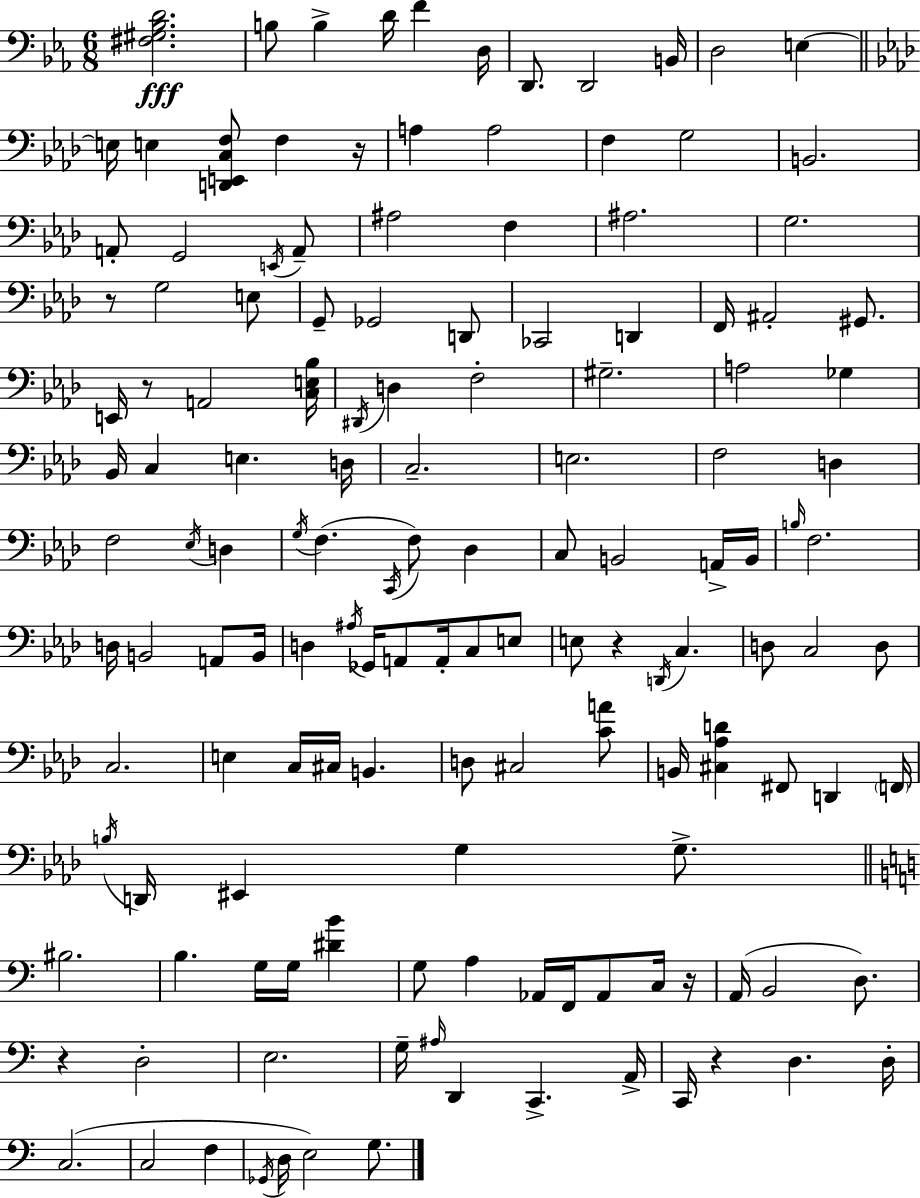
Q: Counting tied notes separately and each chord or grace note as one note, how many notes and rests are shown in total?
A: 142